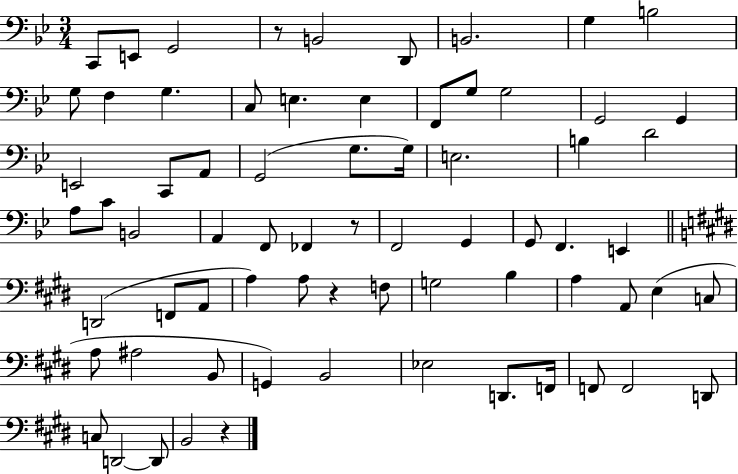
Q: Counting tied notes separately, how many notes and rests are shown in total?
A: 70